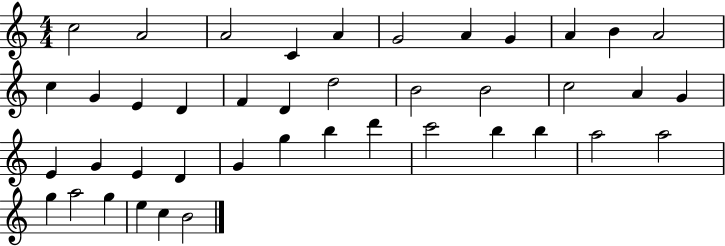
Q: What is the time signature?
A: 4/4